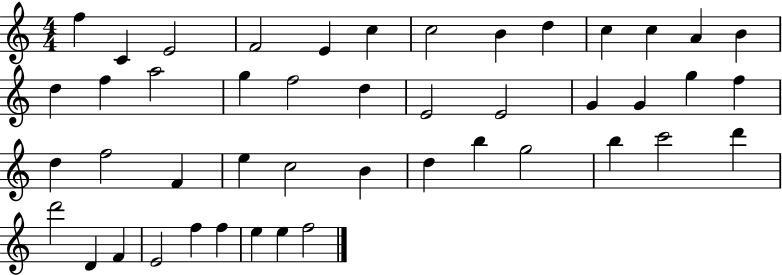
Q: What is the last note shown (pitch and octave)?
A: F5